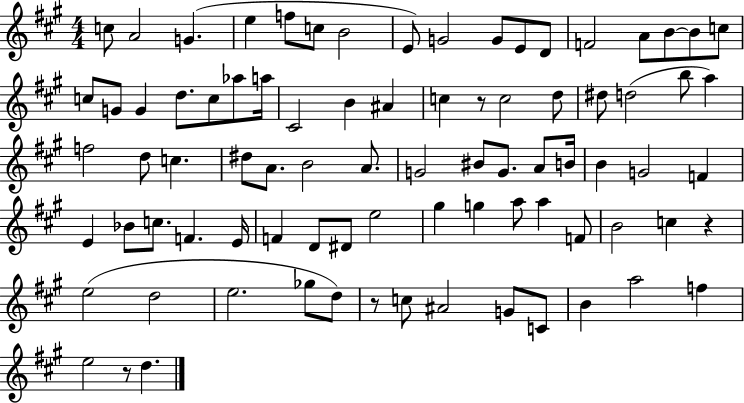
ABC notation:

X:1
T:
M:4/4
L:1/8
K:A
=c A4 (=G3 | e2 =f =c B4 | E) =G4 =G E D | =F4 A B- B =c |
=c =G =G2 d3/2 =c _a =a/2 | C4 B2 ^A2 | =c2 z =c4 d | ^d (=d4 b a2) |
=f4 d =c3 | ^d A3/2 B4 A3/2 | =G4 ^B =G3/2 A =B/2 | B2 =G4 =F2 |
E2 _B =c3/2 =F3 E/2 | =F2 D ^D e4 | g2 =g2 a a2 =F | B4 =c2 z2 |
(e4 d4 | e6 _g d) | z =c ^A4 =G =C | B2 a4 =f2 |
e4 z d3 |]